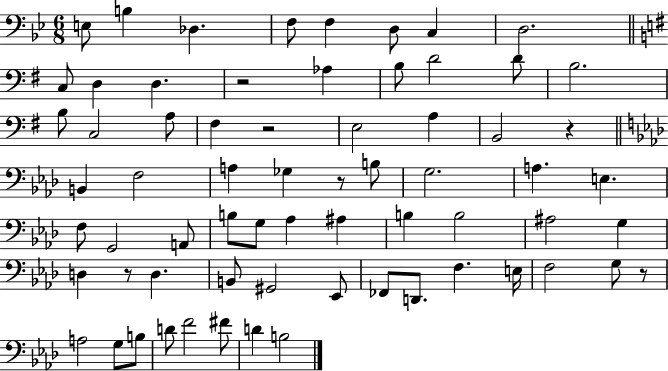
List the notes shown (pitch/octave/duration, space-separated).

E3/e B3/q Db3/q. F3/e F3/q D3/e C3/q D3/h. C3/e D3/q D3/q. R/h Ab3/q B3/e D4/h D4/e B3/h. B3/e C3/h A3/e F#3/q R/h E3/h A3/q B2/h R/q B2/q F3/h A3/q Gb3/q R/e B3/e G3/h. A3/q. E3/q. F3/e G2/h A2/e B3/e G3/e Ab3/q A#3/q B3/q B3/h A#3/h G3/q D3/q R/e D3/q. B2/e G#2/h Eb2/e Fb2/e D2/e. F3/q. E3/s F3/h G3/e R/e A3/h G3/e B3/e D4/e F4/h F#4/e D4/q B3/h